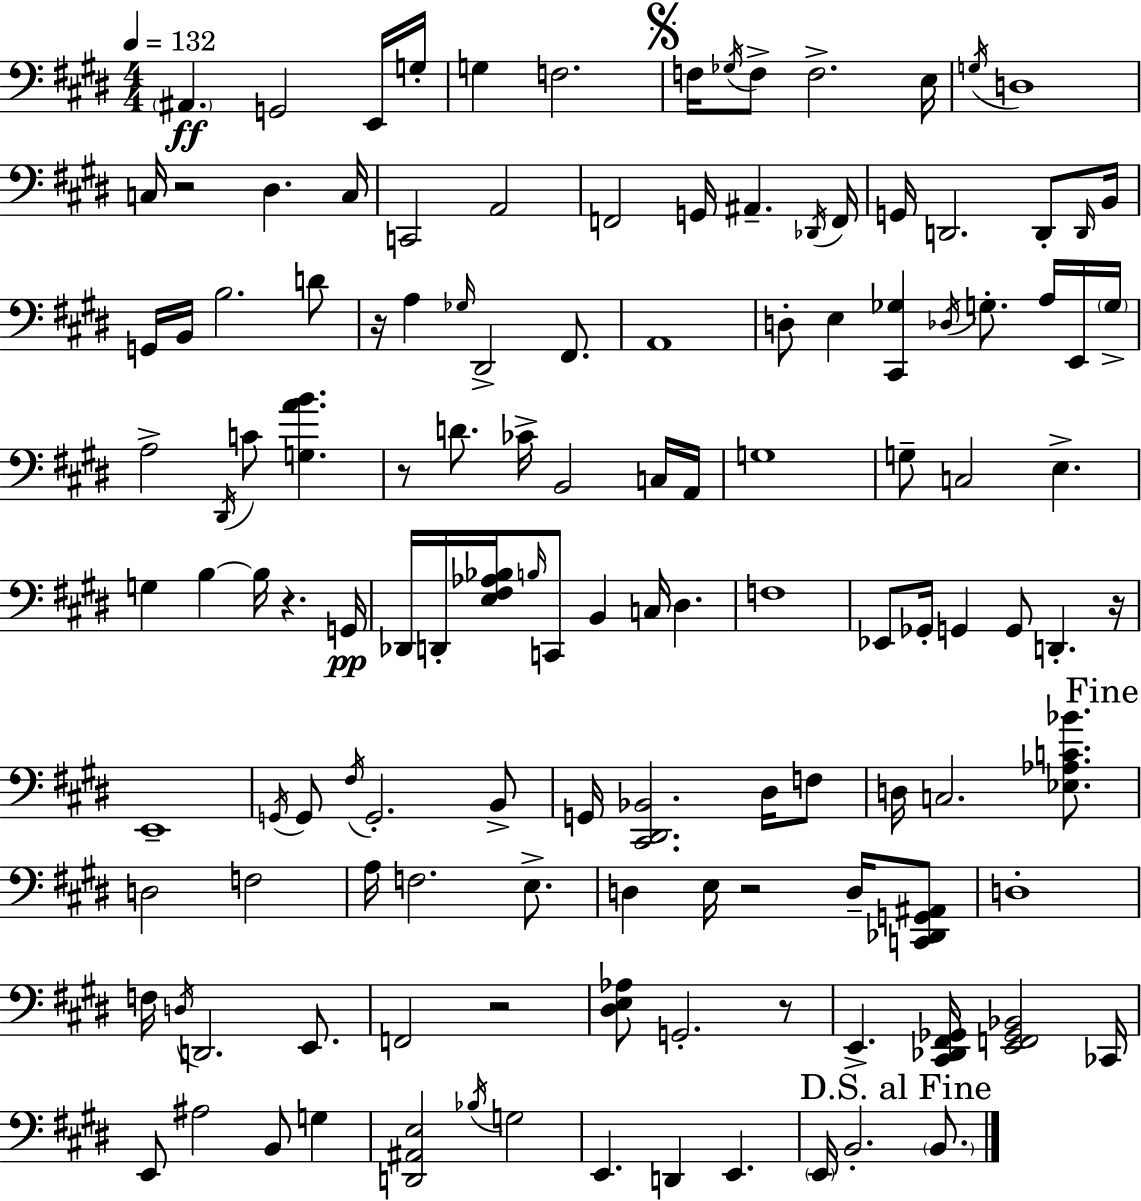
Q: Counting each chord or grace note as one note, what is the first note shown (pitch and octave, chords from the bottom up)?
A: A#2